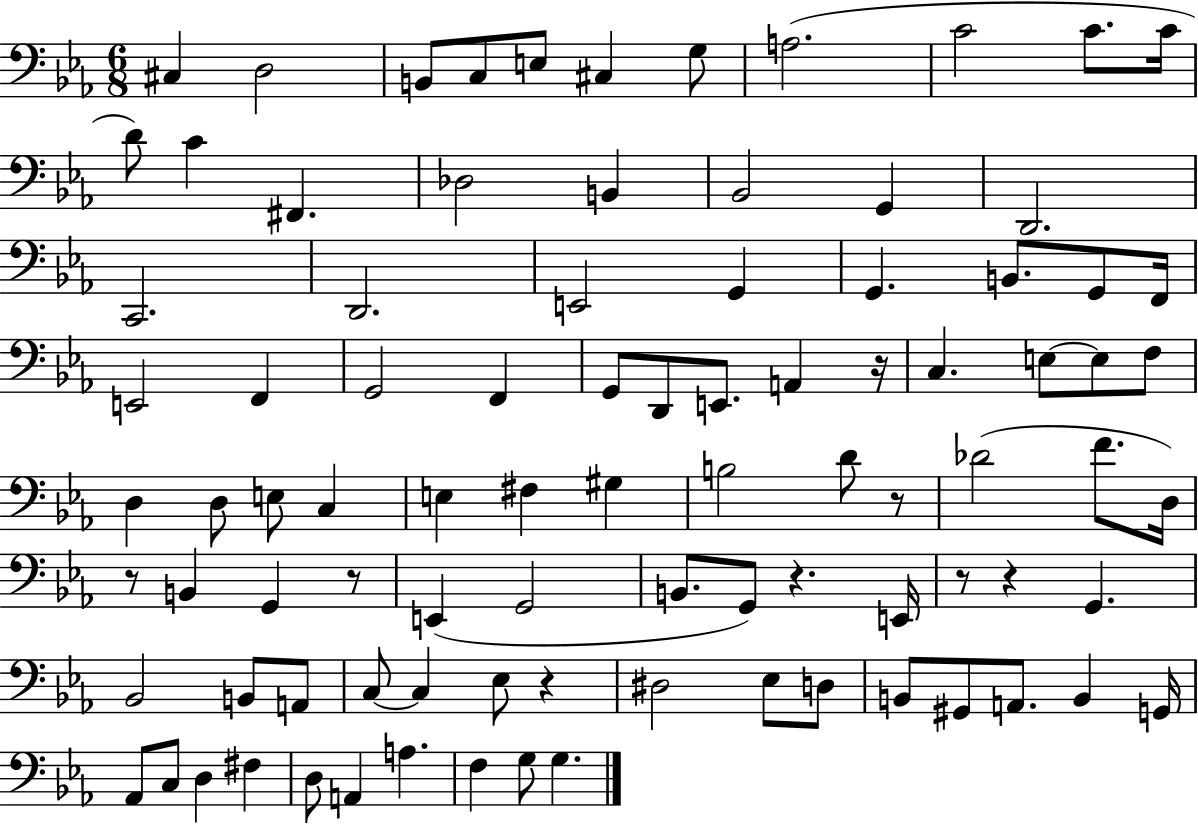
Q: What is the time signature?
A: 6/8